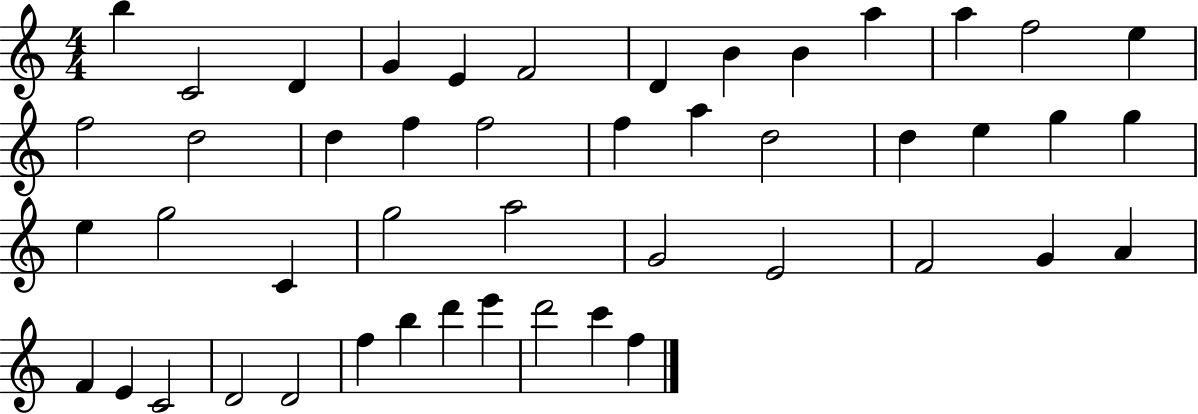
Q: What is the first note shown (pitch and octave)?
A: B5